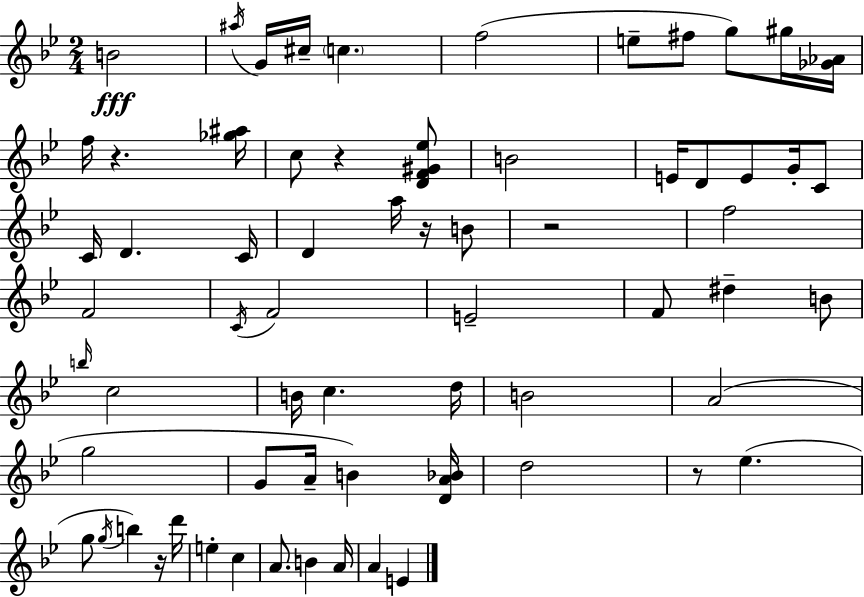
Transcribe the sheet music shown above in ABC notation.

X:1
T:
M:2/4
L:1/8
K:Bb
!fff!=B4 | {/^a/2} G/2 !tenuto!^c/2 =c3 | (f4 | !tenuto!=e ^f g) ^g/2 [_G_A]/2 |
f/2 z3 [_g^a]/2 | c z2 [DF^Ge] | =B4 | =E/2 D =E .G/2 C |
C/2 D3 C/2 | D2 a/2 z/2 =B | z4 | f4 |
F4 | {/C/2} F4 | !tenuto!=E4 | F !tenuto!^d2 =B |
{=b/2} c4 | =B/2 c3 d/2 | =B4 | (A4 |
g4 | G !tenuto!A/2 =B2) [DA_B]/2 | d4 | z (e3 |
g {/g/2} =b2) z/2 d'/2 | .=e2 c2 | A3/2 =B2 A/2 | A2 =E2 |]